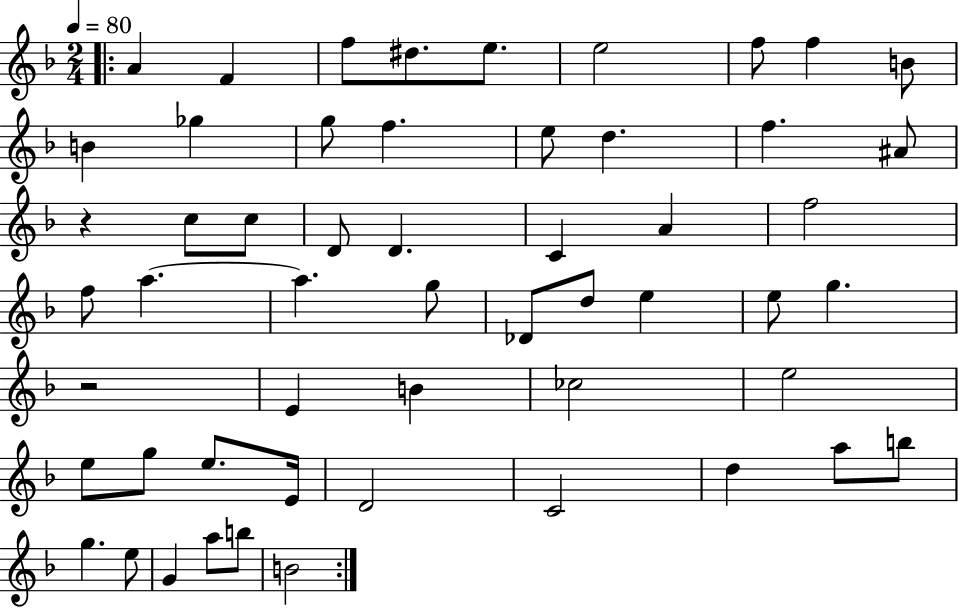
X:1
T:
M:2/4
L:1/8
Q:1/4=80
K:F
|: A2 F2 | f ^d3/2 e3/2 | e4 | f f2 =B |
=B2 _g2 | g f3 | e d3 | f3 ^A |
z2 c c | D D3 | C2 A2 | f4 |
f a3- | a3 g | _D =d e2 | e g3 |
z4 | E2 =B2 | _c4 | e4 |
e g e3/2 E/2 | D4 | C4 | d2 a =b |
g3 e | G2 a =b | =B4 :|